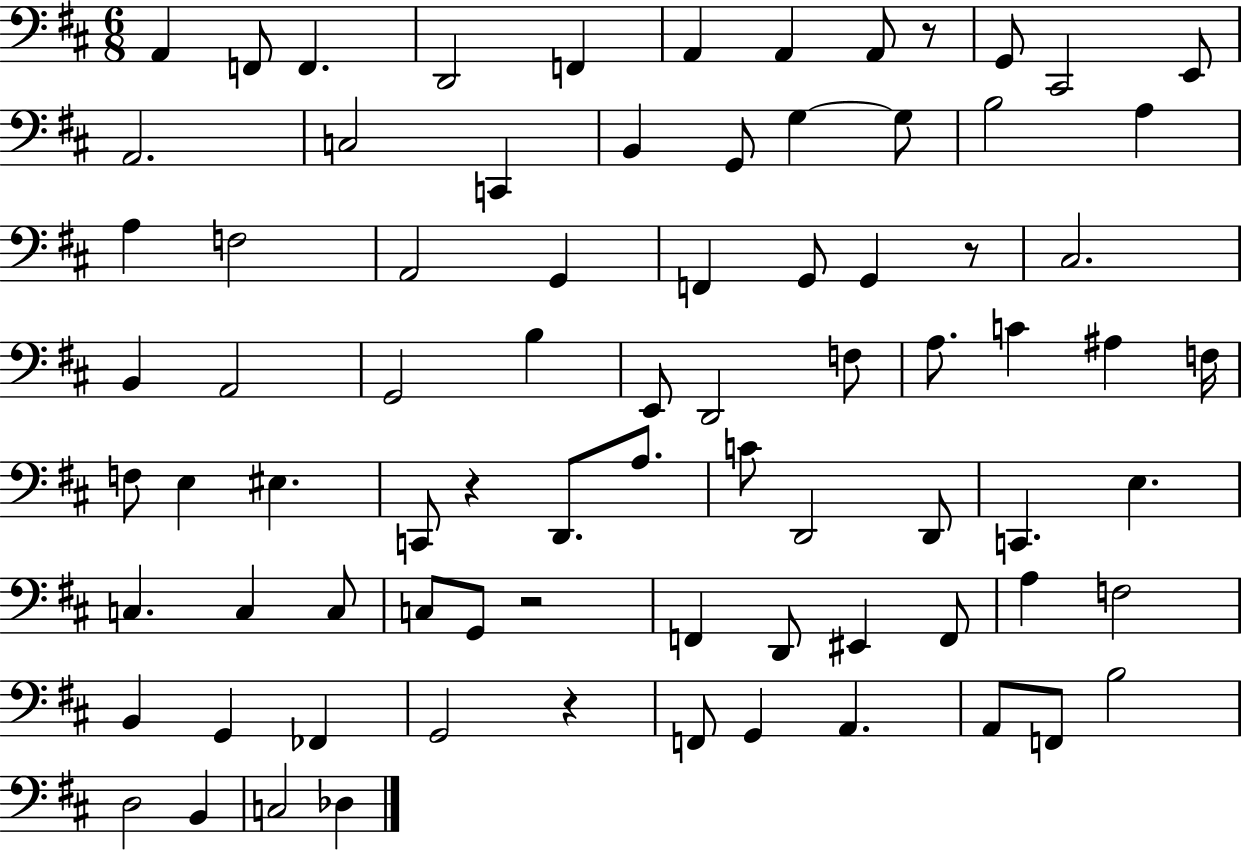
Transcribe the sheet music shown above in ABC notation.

X:1
T:
M:6/8
L:1/8
K:D clef=bass
A,,2 =F,, =F,,3 | D,,4 =F,,2 | A,,2 A,,2 A,, z | G,, C,,4 E,, |
A,,6 | =C,4 =C,,2 | B,,2 G,, G,2- G, | B,4 A,2 |
A,2 =F,4 | A,,4 G,,2 | =F,,2 G,, G,,2 z | C,6 |
B,,2 A,,4 | G,,4 B,2 | E,, D,,4 =F, | A,3/2 =C2 ^A,2 =F,/2 |
=F, E,2 ^E,3 | =C,, z2 D,,3/2 A,3/2 | =C D,,4 D,, | =C,,3 E,3 |
=C,3 =C,2 =C, | =C, G,, z4 | =F,,2 D,, ^E,,2 =F,, | A,2 =F,4 |
B,,2 G,,2 _F,,2 | G,,4 z2 | =F,, G,,2 A,,3 | A,, =F,, B,4 |
D,4 B,,2 | =C,4 _D,2 |]